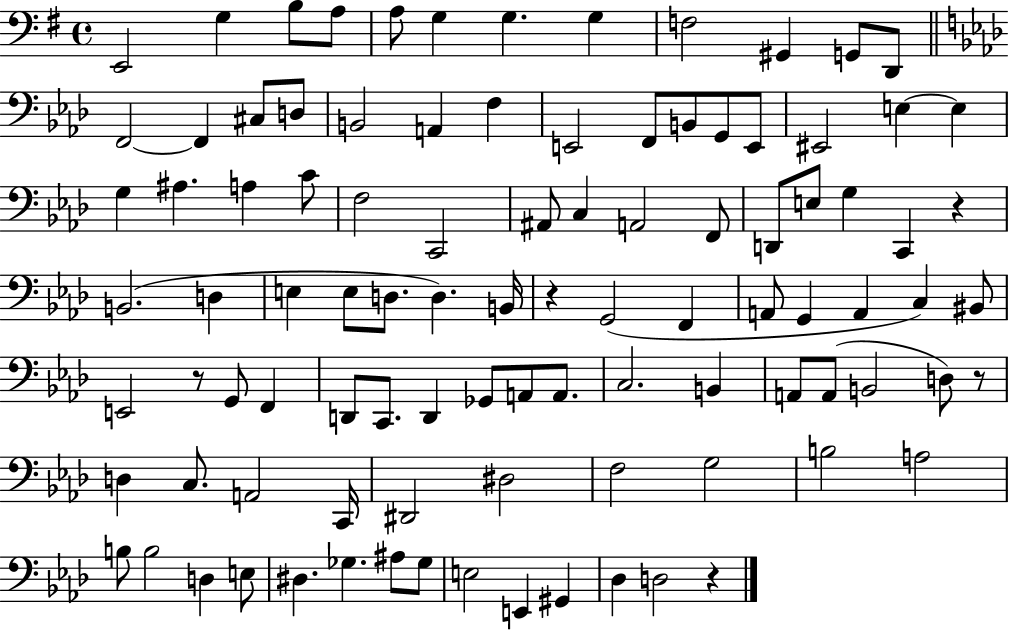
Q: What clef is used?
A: bass